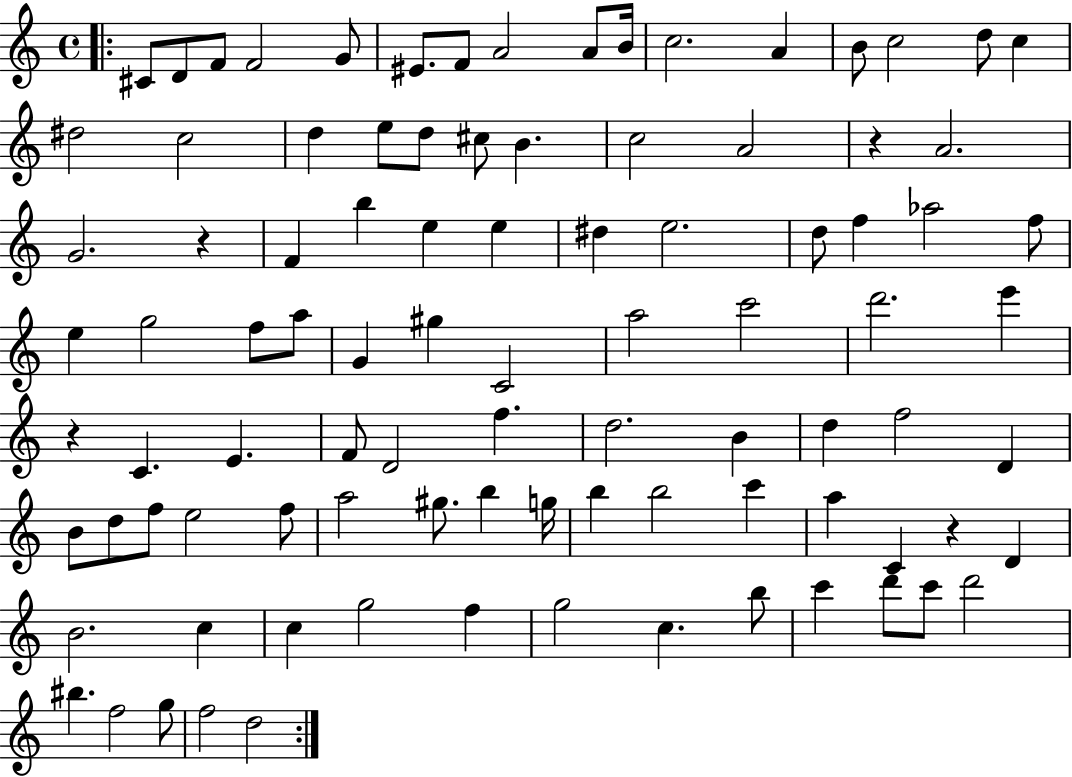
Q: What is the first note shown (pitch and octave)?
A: C#4